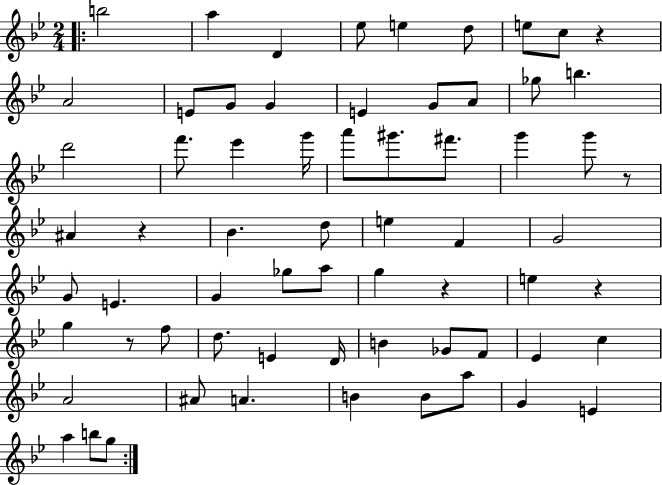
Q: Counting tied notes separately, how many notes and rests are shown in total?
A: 66